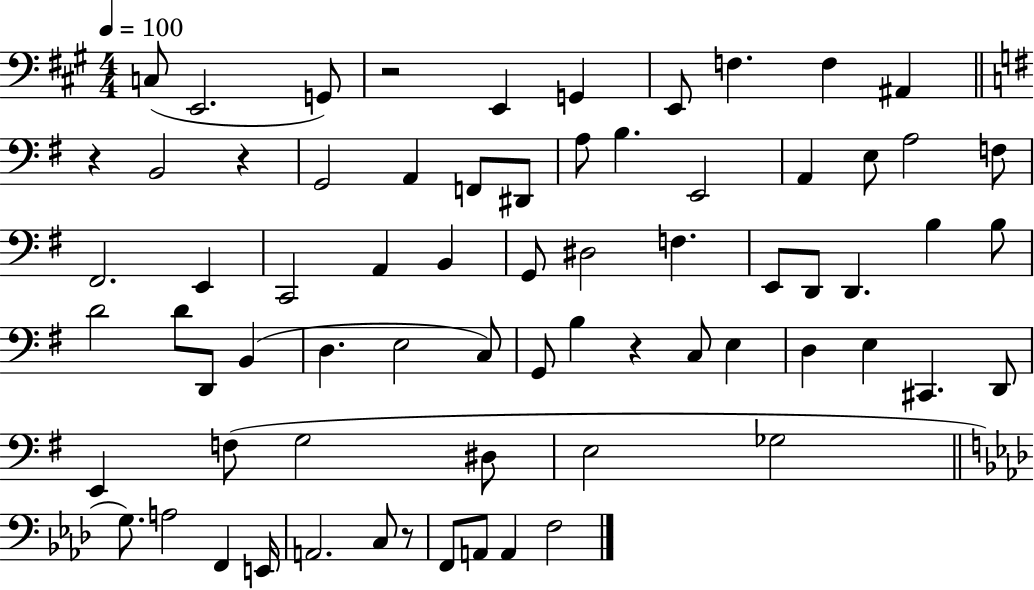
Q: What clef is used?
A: bass